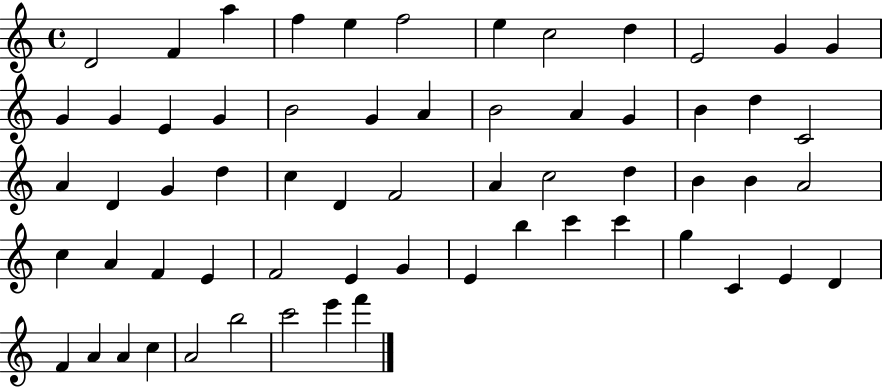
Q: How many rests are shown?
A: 0